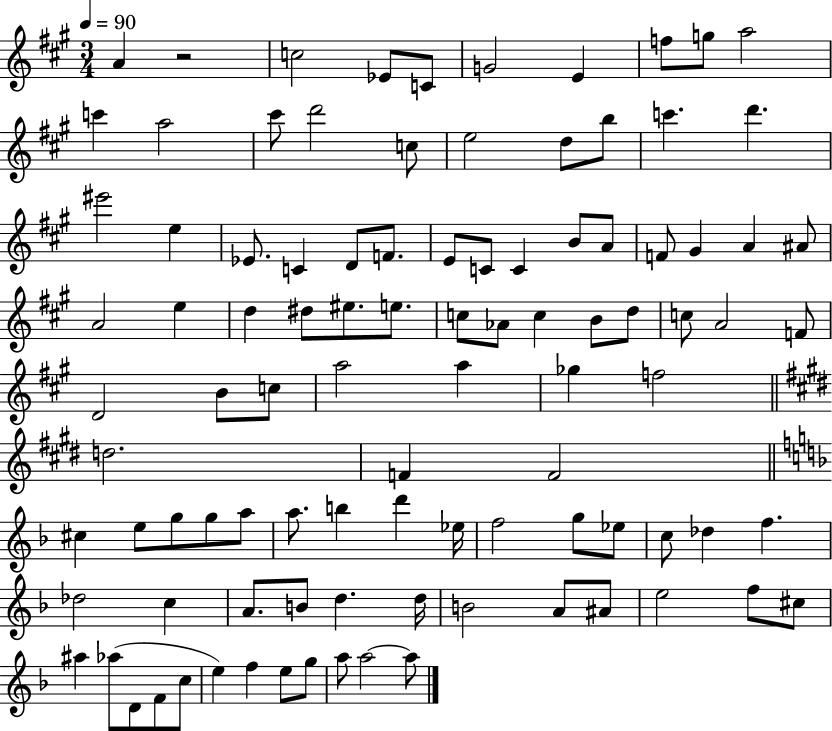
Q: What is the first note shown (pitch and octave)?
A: A4